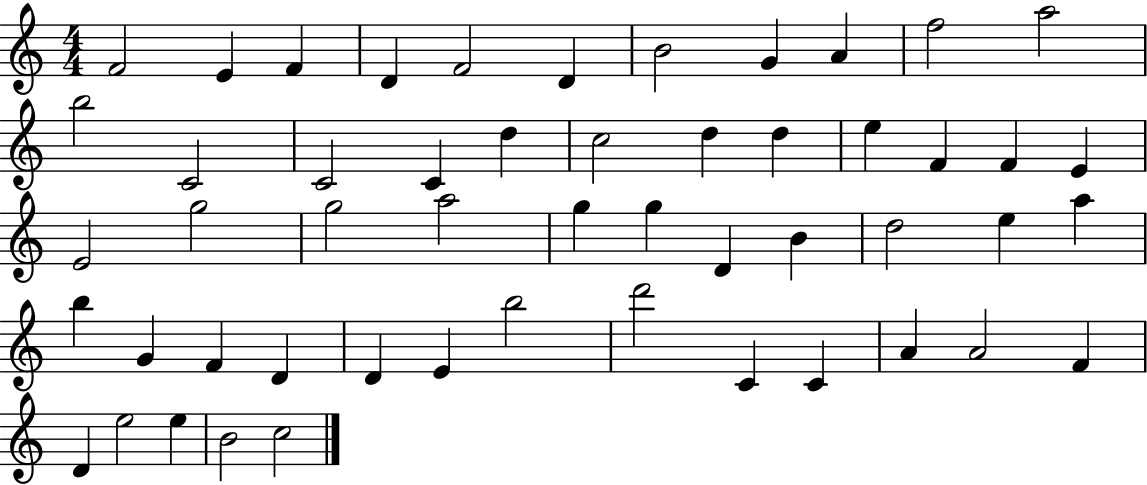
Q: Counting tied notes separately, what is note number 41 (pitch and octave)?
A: B5